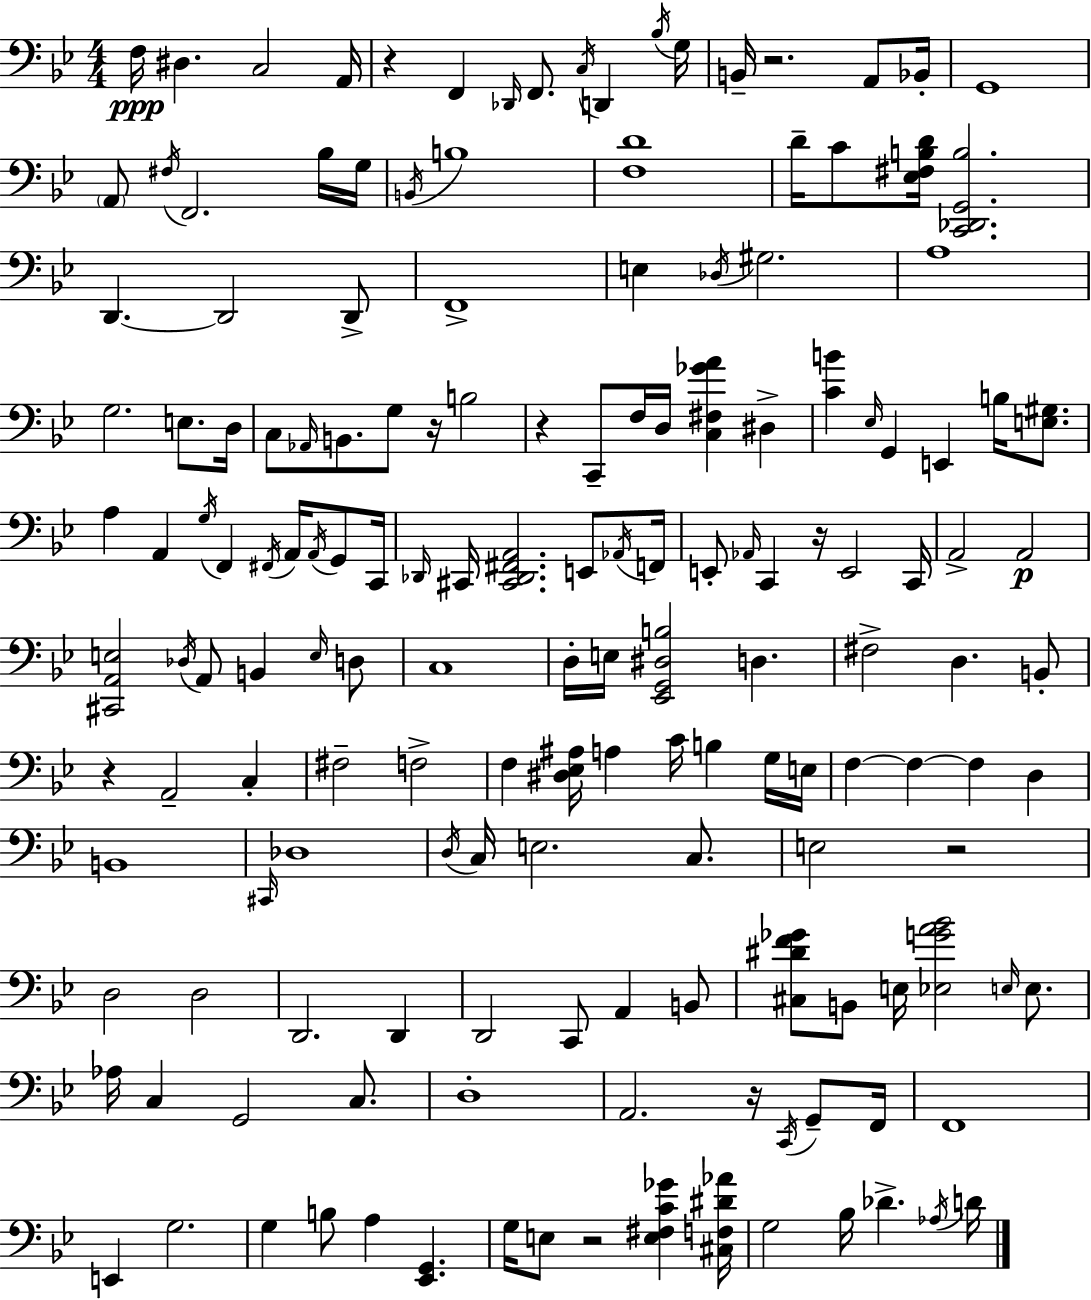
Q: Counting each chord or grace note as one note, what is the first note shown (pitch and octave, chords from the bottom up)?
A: F3